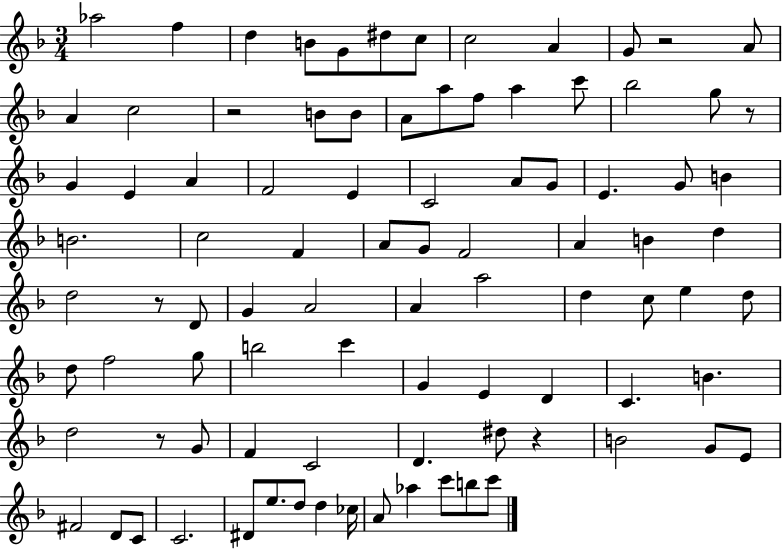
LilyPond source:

{
  \clef treble
  \numericTimeSignature
  \time 3/4
  \key f \major
  aes''2 f''4 | d''4 b'8 g'8 dis''8 c''8 | c''2 a'4 | g'8 r2 a'8 | \break a'4 c''2 | r2 b'8 b'8 | a'8 a''8 f''8 a''4 c'''8 | bes''2 g''8 r8 | \break g'4 e'4 a'4 | f'2 e'4 | c'2 a'8 g'8 | e'4. g'8 b'4 | \break b'2. | c''2 f'4 | a'8 g'8 f'2 | a'4 b'4 d''4 | \break d''2 r8 d'8 | g'4 a'2 | a'4 a''2 | d''4 c''8 e''4 d''8 | \break d''8 f''2 g''8 | b''2 c'''4 | g'4 e'4 d'4 | c'4. b'4. | \break d''2 r8 g'8 | f'4 c'2 | d'4. dis''8 r4 | b'2 g'8 e'8 | \break fis'2 d'8 c'8 | c'2. | dis'8 e''8. d''8 d''4 ces''16 | a'8 aes''4 c'''8 b''8 c'''8 | \break \bar "|."
}